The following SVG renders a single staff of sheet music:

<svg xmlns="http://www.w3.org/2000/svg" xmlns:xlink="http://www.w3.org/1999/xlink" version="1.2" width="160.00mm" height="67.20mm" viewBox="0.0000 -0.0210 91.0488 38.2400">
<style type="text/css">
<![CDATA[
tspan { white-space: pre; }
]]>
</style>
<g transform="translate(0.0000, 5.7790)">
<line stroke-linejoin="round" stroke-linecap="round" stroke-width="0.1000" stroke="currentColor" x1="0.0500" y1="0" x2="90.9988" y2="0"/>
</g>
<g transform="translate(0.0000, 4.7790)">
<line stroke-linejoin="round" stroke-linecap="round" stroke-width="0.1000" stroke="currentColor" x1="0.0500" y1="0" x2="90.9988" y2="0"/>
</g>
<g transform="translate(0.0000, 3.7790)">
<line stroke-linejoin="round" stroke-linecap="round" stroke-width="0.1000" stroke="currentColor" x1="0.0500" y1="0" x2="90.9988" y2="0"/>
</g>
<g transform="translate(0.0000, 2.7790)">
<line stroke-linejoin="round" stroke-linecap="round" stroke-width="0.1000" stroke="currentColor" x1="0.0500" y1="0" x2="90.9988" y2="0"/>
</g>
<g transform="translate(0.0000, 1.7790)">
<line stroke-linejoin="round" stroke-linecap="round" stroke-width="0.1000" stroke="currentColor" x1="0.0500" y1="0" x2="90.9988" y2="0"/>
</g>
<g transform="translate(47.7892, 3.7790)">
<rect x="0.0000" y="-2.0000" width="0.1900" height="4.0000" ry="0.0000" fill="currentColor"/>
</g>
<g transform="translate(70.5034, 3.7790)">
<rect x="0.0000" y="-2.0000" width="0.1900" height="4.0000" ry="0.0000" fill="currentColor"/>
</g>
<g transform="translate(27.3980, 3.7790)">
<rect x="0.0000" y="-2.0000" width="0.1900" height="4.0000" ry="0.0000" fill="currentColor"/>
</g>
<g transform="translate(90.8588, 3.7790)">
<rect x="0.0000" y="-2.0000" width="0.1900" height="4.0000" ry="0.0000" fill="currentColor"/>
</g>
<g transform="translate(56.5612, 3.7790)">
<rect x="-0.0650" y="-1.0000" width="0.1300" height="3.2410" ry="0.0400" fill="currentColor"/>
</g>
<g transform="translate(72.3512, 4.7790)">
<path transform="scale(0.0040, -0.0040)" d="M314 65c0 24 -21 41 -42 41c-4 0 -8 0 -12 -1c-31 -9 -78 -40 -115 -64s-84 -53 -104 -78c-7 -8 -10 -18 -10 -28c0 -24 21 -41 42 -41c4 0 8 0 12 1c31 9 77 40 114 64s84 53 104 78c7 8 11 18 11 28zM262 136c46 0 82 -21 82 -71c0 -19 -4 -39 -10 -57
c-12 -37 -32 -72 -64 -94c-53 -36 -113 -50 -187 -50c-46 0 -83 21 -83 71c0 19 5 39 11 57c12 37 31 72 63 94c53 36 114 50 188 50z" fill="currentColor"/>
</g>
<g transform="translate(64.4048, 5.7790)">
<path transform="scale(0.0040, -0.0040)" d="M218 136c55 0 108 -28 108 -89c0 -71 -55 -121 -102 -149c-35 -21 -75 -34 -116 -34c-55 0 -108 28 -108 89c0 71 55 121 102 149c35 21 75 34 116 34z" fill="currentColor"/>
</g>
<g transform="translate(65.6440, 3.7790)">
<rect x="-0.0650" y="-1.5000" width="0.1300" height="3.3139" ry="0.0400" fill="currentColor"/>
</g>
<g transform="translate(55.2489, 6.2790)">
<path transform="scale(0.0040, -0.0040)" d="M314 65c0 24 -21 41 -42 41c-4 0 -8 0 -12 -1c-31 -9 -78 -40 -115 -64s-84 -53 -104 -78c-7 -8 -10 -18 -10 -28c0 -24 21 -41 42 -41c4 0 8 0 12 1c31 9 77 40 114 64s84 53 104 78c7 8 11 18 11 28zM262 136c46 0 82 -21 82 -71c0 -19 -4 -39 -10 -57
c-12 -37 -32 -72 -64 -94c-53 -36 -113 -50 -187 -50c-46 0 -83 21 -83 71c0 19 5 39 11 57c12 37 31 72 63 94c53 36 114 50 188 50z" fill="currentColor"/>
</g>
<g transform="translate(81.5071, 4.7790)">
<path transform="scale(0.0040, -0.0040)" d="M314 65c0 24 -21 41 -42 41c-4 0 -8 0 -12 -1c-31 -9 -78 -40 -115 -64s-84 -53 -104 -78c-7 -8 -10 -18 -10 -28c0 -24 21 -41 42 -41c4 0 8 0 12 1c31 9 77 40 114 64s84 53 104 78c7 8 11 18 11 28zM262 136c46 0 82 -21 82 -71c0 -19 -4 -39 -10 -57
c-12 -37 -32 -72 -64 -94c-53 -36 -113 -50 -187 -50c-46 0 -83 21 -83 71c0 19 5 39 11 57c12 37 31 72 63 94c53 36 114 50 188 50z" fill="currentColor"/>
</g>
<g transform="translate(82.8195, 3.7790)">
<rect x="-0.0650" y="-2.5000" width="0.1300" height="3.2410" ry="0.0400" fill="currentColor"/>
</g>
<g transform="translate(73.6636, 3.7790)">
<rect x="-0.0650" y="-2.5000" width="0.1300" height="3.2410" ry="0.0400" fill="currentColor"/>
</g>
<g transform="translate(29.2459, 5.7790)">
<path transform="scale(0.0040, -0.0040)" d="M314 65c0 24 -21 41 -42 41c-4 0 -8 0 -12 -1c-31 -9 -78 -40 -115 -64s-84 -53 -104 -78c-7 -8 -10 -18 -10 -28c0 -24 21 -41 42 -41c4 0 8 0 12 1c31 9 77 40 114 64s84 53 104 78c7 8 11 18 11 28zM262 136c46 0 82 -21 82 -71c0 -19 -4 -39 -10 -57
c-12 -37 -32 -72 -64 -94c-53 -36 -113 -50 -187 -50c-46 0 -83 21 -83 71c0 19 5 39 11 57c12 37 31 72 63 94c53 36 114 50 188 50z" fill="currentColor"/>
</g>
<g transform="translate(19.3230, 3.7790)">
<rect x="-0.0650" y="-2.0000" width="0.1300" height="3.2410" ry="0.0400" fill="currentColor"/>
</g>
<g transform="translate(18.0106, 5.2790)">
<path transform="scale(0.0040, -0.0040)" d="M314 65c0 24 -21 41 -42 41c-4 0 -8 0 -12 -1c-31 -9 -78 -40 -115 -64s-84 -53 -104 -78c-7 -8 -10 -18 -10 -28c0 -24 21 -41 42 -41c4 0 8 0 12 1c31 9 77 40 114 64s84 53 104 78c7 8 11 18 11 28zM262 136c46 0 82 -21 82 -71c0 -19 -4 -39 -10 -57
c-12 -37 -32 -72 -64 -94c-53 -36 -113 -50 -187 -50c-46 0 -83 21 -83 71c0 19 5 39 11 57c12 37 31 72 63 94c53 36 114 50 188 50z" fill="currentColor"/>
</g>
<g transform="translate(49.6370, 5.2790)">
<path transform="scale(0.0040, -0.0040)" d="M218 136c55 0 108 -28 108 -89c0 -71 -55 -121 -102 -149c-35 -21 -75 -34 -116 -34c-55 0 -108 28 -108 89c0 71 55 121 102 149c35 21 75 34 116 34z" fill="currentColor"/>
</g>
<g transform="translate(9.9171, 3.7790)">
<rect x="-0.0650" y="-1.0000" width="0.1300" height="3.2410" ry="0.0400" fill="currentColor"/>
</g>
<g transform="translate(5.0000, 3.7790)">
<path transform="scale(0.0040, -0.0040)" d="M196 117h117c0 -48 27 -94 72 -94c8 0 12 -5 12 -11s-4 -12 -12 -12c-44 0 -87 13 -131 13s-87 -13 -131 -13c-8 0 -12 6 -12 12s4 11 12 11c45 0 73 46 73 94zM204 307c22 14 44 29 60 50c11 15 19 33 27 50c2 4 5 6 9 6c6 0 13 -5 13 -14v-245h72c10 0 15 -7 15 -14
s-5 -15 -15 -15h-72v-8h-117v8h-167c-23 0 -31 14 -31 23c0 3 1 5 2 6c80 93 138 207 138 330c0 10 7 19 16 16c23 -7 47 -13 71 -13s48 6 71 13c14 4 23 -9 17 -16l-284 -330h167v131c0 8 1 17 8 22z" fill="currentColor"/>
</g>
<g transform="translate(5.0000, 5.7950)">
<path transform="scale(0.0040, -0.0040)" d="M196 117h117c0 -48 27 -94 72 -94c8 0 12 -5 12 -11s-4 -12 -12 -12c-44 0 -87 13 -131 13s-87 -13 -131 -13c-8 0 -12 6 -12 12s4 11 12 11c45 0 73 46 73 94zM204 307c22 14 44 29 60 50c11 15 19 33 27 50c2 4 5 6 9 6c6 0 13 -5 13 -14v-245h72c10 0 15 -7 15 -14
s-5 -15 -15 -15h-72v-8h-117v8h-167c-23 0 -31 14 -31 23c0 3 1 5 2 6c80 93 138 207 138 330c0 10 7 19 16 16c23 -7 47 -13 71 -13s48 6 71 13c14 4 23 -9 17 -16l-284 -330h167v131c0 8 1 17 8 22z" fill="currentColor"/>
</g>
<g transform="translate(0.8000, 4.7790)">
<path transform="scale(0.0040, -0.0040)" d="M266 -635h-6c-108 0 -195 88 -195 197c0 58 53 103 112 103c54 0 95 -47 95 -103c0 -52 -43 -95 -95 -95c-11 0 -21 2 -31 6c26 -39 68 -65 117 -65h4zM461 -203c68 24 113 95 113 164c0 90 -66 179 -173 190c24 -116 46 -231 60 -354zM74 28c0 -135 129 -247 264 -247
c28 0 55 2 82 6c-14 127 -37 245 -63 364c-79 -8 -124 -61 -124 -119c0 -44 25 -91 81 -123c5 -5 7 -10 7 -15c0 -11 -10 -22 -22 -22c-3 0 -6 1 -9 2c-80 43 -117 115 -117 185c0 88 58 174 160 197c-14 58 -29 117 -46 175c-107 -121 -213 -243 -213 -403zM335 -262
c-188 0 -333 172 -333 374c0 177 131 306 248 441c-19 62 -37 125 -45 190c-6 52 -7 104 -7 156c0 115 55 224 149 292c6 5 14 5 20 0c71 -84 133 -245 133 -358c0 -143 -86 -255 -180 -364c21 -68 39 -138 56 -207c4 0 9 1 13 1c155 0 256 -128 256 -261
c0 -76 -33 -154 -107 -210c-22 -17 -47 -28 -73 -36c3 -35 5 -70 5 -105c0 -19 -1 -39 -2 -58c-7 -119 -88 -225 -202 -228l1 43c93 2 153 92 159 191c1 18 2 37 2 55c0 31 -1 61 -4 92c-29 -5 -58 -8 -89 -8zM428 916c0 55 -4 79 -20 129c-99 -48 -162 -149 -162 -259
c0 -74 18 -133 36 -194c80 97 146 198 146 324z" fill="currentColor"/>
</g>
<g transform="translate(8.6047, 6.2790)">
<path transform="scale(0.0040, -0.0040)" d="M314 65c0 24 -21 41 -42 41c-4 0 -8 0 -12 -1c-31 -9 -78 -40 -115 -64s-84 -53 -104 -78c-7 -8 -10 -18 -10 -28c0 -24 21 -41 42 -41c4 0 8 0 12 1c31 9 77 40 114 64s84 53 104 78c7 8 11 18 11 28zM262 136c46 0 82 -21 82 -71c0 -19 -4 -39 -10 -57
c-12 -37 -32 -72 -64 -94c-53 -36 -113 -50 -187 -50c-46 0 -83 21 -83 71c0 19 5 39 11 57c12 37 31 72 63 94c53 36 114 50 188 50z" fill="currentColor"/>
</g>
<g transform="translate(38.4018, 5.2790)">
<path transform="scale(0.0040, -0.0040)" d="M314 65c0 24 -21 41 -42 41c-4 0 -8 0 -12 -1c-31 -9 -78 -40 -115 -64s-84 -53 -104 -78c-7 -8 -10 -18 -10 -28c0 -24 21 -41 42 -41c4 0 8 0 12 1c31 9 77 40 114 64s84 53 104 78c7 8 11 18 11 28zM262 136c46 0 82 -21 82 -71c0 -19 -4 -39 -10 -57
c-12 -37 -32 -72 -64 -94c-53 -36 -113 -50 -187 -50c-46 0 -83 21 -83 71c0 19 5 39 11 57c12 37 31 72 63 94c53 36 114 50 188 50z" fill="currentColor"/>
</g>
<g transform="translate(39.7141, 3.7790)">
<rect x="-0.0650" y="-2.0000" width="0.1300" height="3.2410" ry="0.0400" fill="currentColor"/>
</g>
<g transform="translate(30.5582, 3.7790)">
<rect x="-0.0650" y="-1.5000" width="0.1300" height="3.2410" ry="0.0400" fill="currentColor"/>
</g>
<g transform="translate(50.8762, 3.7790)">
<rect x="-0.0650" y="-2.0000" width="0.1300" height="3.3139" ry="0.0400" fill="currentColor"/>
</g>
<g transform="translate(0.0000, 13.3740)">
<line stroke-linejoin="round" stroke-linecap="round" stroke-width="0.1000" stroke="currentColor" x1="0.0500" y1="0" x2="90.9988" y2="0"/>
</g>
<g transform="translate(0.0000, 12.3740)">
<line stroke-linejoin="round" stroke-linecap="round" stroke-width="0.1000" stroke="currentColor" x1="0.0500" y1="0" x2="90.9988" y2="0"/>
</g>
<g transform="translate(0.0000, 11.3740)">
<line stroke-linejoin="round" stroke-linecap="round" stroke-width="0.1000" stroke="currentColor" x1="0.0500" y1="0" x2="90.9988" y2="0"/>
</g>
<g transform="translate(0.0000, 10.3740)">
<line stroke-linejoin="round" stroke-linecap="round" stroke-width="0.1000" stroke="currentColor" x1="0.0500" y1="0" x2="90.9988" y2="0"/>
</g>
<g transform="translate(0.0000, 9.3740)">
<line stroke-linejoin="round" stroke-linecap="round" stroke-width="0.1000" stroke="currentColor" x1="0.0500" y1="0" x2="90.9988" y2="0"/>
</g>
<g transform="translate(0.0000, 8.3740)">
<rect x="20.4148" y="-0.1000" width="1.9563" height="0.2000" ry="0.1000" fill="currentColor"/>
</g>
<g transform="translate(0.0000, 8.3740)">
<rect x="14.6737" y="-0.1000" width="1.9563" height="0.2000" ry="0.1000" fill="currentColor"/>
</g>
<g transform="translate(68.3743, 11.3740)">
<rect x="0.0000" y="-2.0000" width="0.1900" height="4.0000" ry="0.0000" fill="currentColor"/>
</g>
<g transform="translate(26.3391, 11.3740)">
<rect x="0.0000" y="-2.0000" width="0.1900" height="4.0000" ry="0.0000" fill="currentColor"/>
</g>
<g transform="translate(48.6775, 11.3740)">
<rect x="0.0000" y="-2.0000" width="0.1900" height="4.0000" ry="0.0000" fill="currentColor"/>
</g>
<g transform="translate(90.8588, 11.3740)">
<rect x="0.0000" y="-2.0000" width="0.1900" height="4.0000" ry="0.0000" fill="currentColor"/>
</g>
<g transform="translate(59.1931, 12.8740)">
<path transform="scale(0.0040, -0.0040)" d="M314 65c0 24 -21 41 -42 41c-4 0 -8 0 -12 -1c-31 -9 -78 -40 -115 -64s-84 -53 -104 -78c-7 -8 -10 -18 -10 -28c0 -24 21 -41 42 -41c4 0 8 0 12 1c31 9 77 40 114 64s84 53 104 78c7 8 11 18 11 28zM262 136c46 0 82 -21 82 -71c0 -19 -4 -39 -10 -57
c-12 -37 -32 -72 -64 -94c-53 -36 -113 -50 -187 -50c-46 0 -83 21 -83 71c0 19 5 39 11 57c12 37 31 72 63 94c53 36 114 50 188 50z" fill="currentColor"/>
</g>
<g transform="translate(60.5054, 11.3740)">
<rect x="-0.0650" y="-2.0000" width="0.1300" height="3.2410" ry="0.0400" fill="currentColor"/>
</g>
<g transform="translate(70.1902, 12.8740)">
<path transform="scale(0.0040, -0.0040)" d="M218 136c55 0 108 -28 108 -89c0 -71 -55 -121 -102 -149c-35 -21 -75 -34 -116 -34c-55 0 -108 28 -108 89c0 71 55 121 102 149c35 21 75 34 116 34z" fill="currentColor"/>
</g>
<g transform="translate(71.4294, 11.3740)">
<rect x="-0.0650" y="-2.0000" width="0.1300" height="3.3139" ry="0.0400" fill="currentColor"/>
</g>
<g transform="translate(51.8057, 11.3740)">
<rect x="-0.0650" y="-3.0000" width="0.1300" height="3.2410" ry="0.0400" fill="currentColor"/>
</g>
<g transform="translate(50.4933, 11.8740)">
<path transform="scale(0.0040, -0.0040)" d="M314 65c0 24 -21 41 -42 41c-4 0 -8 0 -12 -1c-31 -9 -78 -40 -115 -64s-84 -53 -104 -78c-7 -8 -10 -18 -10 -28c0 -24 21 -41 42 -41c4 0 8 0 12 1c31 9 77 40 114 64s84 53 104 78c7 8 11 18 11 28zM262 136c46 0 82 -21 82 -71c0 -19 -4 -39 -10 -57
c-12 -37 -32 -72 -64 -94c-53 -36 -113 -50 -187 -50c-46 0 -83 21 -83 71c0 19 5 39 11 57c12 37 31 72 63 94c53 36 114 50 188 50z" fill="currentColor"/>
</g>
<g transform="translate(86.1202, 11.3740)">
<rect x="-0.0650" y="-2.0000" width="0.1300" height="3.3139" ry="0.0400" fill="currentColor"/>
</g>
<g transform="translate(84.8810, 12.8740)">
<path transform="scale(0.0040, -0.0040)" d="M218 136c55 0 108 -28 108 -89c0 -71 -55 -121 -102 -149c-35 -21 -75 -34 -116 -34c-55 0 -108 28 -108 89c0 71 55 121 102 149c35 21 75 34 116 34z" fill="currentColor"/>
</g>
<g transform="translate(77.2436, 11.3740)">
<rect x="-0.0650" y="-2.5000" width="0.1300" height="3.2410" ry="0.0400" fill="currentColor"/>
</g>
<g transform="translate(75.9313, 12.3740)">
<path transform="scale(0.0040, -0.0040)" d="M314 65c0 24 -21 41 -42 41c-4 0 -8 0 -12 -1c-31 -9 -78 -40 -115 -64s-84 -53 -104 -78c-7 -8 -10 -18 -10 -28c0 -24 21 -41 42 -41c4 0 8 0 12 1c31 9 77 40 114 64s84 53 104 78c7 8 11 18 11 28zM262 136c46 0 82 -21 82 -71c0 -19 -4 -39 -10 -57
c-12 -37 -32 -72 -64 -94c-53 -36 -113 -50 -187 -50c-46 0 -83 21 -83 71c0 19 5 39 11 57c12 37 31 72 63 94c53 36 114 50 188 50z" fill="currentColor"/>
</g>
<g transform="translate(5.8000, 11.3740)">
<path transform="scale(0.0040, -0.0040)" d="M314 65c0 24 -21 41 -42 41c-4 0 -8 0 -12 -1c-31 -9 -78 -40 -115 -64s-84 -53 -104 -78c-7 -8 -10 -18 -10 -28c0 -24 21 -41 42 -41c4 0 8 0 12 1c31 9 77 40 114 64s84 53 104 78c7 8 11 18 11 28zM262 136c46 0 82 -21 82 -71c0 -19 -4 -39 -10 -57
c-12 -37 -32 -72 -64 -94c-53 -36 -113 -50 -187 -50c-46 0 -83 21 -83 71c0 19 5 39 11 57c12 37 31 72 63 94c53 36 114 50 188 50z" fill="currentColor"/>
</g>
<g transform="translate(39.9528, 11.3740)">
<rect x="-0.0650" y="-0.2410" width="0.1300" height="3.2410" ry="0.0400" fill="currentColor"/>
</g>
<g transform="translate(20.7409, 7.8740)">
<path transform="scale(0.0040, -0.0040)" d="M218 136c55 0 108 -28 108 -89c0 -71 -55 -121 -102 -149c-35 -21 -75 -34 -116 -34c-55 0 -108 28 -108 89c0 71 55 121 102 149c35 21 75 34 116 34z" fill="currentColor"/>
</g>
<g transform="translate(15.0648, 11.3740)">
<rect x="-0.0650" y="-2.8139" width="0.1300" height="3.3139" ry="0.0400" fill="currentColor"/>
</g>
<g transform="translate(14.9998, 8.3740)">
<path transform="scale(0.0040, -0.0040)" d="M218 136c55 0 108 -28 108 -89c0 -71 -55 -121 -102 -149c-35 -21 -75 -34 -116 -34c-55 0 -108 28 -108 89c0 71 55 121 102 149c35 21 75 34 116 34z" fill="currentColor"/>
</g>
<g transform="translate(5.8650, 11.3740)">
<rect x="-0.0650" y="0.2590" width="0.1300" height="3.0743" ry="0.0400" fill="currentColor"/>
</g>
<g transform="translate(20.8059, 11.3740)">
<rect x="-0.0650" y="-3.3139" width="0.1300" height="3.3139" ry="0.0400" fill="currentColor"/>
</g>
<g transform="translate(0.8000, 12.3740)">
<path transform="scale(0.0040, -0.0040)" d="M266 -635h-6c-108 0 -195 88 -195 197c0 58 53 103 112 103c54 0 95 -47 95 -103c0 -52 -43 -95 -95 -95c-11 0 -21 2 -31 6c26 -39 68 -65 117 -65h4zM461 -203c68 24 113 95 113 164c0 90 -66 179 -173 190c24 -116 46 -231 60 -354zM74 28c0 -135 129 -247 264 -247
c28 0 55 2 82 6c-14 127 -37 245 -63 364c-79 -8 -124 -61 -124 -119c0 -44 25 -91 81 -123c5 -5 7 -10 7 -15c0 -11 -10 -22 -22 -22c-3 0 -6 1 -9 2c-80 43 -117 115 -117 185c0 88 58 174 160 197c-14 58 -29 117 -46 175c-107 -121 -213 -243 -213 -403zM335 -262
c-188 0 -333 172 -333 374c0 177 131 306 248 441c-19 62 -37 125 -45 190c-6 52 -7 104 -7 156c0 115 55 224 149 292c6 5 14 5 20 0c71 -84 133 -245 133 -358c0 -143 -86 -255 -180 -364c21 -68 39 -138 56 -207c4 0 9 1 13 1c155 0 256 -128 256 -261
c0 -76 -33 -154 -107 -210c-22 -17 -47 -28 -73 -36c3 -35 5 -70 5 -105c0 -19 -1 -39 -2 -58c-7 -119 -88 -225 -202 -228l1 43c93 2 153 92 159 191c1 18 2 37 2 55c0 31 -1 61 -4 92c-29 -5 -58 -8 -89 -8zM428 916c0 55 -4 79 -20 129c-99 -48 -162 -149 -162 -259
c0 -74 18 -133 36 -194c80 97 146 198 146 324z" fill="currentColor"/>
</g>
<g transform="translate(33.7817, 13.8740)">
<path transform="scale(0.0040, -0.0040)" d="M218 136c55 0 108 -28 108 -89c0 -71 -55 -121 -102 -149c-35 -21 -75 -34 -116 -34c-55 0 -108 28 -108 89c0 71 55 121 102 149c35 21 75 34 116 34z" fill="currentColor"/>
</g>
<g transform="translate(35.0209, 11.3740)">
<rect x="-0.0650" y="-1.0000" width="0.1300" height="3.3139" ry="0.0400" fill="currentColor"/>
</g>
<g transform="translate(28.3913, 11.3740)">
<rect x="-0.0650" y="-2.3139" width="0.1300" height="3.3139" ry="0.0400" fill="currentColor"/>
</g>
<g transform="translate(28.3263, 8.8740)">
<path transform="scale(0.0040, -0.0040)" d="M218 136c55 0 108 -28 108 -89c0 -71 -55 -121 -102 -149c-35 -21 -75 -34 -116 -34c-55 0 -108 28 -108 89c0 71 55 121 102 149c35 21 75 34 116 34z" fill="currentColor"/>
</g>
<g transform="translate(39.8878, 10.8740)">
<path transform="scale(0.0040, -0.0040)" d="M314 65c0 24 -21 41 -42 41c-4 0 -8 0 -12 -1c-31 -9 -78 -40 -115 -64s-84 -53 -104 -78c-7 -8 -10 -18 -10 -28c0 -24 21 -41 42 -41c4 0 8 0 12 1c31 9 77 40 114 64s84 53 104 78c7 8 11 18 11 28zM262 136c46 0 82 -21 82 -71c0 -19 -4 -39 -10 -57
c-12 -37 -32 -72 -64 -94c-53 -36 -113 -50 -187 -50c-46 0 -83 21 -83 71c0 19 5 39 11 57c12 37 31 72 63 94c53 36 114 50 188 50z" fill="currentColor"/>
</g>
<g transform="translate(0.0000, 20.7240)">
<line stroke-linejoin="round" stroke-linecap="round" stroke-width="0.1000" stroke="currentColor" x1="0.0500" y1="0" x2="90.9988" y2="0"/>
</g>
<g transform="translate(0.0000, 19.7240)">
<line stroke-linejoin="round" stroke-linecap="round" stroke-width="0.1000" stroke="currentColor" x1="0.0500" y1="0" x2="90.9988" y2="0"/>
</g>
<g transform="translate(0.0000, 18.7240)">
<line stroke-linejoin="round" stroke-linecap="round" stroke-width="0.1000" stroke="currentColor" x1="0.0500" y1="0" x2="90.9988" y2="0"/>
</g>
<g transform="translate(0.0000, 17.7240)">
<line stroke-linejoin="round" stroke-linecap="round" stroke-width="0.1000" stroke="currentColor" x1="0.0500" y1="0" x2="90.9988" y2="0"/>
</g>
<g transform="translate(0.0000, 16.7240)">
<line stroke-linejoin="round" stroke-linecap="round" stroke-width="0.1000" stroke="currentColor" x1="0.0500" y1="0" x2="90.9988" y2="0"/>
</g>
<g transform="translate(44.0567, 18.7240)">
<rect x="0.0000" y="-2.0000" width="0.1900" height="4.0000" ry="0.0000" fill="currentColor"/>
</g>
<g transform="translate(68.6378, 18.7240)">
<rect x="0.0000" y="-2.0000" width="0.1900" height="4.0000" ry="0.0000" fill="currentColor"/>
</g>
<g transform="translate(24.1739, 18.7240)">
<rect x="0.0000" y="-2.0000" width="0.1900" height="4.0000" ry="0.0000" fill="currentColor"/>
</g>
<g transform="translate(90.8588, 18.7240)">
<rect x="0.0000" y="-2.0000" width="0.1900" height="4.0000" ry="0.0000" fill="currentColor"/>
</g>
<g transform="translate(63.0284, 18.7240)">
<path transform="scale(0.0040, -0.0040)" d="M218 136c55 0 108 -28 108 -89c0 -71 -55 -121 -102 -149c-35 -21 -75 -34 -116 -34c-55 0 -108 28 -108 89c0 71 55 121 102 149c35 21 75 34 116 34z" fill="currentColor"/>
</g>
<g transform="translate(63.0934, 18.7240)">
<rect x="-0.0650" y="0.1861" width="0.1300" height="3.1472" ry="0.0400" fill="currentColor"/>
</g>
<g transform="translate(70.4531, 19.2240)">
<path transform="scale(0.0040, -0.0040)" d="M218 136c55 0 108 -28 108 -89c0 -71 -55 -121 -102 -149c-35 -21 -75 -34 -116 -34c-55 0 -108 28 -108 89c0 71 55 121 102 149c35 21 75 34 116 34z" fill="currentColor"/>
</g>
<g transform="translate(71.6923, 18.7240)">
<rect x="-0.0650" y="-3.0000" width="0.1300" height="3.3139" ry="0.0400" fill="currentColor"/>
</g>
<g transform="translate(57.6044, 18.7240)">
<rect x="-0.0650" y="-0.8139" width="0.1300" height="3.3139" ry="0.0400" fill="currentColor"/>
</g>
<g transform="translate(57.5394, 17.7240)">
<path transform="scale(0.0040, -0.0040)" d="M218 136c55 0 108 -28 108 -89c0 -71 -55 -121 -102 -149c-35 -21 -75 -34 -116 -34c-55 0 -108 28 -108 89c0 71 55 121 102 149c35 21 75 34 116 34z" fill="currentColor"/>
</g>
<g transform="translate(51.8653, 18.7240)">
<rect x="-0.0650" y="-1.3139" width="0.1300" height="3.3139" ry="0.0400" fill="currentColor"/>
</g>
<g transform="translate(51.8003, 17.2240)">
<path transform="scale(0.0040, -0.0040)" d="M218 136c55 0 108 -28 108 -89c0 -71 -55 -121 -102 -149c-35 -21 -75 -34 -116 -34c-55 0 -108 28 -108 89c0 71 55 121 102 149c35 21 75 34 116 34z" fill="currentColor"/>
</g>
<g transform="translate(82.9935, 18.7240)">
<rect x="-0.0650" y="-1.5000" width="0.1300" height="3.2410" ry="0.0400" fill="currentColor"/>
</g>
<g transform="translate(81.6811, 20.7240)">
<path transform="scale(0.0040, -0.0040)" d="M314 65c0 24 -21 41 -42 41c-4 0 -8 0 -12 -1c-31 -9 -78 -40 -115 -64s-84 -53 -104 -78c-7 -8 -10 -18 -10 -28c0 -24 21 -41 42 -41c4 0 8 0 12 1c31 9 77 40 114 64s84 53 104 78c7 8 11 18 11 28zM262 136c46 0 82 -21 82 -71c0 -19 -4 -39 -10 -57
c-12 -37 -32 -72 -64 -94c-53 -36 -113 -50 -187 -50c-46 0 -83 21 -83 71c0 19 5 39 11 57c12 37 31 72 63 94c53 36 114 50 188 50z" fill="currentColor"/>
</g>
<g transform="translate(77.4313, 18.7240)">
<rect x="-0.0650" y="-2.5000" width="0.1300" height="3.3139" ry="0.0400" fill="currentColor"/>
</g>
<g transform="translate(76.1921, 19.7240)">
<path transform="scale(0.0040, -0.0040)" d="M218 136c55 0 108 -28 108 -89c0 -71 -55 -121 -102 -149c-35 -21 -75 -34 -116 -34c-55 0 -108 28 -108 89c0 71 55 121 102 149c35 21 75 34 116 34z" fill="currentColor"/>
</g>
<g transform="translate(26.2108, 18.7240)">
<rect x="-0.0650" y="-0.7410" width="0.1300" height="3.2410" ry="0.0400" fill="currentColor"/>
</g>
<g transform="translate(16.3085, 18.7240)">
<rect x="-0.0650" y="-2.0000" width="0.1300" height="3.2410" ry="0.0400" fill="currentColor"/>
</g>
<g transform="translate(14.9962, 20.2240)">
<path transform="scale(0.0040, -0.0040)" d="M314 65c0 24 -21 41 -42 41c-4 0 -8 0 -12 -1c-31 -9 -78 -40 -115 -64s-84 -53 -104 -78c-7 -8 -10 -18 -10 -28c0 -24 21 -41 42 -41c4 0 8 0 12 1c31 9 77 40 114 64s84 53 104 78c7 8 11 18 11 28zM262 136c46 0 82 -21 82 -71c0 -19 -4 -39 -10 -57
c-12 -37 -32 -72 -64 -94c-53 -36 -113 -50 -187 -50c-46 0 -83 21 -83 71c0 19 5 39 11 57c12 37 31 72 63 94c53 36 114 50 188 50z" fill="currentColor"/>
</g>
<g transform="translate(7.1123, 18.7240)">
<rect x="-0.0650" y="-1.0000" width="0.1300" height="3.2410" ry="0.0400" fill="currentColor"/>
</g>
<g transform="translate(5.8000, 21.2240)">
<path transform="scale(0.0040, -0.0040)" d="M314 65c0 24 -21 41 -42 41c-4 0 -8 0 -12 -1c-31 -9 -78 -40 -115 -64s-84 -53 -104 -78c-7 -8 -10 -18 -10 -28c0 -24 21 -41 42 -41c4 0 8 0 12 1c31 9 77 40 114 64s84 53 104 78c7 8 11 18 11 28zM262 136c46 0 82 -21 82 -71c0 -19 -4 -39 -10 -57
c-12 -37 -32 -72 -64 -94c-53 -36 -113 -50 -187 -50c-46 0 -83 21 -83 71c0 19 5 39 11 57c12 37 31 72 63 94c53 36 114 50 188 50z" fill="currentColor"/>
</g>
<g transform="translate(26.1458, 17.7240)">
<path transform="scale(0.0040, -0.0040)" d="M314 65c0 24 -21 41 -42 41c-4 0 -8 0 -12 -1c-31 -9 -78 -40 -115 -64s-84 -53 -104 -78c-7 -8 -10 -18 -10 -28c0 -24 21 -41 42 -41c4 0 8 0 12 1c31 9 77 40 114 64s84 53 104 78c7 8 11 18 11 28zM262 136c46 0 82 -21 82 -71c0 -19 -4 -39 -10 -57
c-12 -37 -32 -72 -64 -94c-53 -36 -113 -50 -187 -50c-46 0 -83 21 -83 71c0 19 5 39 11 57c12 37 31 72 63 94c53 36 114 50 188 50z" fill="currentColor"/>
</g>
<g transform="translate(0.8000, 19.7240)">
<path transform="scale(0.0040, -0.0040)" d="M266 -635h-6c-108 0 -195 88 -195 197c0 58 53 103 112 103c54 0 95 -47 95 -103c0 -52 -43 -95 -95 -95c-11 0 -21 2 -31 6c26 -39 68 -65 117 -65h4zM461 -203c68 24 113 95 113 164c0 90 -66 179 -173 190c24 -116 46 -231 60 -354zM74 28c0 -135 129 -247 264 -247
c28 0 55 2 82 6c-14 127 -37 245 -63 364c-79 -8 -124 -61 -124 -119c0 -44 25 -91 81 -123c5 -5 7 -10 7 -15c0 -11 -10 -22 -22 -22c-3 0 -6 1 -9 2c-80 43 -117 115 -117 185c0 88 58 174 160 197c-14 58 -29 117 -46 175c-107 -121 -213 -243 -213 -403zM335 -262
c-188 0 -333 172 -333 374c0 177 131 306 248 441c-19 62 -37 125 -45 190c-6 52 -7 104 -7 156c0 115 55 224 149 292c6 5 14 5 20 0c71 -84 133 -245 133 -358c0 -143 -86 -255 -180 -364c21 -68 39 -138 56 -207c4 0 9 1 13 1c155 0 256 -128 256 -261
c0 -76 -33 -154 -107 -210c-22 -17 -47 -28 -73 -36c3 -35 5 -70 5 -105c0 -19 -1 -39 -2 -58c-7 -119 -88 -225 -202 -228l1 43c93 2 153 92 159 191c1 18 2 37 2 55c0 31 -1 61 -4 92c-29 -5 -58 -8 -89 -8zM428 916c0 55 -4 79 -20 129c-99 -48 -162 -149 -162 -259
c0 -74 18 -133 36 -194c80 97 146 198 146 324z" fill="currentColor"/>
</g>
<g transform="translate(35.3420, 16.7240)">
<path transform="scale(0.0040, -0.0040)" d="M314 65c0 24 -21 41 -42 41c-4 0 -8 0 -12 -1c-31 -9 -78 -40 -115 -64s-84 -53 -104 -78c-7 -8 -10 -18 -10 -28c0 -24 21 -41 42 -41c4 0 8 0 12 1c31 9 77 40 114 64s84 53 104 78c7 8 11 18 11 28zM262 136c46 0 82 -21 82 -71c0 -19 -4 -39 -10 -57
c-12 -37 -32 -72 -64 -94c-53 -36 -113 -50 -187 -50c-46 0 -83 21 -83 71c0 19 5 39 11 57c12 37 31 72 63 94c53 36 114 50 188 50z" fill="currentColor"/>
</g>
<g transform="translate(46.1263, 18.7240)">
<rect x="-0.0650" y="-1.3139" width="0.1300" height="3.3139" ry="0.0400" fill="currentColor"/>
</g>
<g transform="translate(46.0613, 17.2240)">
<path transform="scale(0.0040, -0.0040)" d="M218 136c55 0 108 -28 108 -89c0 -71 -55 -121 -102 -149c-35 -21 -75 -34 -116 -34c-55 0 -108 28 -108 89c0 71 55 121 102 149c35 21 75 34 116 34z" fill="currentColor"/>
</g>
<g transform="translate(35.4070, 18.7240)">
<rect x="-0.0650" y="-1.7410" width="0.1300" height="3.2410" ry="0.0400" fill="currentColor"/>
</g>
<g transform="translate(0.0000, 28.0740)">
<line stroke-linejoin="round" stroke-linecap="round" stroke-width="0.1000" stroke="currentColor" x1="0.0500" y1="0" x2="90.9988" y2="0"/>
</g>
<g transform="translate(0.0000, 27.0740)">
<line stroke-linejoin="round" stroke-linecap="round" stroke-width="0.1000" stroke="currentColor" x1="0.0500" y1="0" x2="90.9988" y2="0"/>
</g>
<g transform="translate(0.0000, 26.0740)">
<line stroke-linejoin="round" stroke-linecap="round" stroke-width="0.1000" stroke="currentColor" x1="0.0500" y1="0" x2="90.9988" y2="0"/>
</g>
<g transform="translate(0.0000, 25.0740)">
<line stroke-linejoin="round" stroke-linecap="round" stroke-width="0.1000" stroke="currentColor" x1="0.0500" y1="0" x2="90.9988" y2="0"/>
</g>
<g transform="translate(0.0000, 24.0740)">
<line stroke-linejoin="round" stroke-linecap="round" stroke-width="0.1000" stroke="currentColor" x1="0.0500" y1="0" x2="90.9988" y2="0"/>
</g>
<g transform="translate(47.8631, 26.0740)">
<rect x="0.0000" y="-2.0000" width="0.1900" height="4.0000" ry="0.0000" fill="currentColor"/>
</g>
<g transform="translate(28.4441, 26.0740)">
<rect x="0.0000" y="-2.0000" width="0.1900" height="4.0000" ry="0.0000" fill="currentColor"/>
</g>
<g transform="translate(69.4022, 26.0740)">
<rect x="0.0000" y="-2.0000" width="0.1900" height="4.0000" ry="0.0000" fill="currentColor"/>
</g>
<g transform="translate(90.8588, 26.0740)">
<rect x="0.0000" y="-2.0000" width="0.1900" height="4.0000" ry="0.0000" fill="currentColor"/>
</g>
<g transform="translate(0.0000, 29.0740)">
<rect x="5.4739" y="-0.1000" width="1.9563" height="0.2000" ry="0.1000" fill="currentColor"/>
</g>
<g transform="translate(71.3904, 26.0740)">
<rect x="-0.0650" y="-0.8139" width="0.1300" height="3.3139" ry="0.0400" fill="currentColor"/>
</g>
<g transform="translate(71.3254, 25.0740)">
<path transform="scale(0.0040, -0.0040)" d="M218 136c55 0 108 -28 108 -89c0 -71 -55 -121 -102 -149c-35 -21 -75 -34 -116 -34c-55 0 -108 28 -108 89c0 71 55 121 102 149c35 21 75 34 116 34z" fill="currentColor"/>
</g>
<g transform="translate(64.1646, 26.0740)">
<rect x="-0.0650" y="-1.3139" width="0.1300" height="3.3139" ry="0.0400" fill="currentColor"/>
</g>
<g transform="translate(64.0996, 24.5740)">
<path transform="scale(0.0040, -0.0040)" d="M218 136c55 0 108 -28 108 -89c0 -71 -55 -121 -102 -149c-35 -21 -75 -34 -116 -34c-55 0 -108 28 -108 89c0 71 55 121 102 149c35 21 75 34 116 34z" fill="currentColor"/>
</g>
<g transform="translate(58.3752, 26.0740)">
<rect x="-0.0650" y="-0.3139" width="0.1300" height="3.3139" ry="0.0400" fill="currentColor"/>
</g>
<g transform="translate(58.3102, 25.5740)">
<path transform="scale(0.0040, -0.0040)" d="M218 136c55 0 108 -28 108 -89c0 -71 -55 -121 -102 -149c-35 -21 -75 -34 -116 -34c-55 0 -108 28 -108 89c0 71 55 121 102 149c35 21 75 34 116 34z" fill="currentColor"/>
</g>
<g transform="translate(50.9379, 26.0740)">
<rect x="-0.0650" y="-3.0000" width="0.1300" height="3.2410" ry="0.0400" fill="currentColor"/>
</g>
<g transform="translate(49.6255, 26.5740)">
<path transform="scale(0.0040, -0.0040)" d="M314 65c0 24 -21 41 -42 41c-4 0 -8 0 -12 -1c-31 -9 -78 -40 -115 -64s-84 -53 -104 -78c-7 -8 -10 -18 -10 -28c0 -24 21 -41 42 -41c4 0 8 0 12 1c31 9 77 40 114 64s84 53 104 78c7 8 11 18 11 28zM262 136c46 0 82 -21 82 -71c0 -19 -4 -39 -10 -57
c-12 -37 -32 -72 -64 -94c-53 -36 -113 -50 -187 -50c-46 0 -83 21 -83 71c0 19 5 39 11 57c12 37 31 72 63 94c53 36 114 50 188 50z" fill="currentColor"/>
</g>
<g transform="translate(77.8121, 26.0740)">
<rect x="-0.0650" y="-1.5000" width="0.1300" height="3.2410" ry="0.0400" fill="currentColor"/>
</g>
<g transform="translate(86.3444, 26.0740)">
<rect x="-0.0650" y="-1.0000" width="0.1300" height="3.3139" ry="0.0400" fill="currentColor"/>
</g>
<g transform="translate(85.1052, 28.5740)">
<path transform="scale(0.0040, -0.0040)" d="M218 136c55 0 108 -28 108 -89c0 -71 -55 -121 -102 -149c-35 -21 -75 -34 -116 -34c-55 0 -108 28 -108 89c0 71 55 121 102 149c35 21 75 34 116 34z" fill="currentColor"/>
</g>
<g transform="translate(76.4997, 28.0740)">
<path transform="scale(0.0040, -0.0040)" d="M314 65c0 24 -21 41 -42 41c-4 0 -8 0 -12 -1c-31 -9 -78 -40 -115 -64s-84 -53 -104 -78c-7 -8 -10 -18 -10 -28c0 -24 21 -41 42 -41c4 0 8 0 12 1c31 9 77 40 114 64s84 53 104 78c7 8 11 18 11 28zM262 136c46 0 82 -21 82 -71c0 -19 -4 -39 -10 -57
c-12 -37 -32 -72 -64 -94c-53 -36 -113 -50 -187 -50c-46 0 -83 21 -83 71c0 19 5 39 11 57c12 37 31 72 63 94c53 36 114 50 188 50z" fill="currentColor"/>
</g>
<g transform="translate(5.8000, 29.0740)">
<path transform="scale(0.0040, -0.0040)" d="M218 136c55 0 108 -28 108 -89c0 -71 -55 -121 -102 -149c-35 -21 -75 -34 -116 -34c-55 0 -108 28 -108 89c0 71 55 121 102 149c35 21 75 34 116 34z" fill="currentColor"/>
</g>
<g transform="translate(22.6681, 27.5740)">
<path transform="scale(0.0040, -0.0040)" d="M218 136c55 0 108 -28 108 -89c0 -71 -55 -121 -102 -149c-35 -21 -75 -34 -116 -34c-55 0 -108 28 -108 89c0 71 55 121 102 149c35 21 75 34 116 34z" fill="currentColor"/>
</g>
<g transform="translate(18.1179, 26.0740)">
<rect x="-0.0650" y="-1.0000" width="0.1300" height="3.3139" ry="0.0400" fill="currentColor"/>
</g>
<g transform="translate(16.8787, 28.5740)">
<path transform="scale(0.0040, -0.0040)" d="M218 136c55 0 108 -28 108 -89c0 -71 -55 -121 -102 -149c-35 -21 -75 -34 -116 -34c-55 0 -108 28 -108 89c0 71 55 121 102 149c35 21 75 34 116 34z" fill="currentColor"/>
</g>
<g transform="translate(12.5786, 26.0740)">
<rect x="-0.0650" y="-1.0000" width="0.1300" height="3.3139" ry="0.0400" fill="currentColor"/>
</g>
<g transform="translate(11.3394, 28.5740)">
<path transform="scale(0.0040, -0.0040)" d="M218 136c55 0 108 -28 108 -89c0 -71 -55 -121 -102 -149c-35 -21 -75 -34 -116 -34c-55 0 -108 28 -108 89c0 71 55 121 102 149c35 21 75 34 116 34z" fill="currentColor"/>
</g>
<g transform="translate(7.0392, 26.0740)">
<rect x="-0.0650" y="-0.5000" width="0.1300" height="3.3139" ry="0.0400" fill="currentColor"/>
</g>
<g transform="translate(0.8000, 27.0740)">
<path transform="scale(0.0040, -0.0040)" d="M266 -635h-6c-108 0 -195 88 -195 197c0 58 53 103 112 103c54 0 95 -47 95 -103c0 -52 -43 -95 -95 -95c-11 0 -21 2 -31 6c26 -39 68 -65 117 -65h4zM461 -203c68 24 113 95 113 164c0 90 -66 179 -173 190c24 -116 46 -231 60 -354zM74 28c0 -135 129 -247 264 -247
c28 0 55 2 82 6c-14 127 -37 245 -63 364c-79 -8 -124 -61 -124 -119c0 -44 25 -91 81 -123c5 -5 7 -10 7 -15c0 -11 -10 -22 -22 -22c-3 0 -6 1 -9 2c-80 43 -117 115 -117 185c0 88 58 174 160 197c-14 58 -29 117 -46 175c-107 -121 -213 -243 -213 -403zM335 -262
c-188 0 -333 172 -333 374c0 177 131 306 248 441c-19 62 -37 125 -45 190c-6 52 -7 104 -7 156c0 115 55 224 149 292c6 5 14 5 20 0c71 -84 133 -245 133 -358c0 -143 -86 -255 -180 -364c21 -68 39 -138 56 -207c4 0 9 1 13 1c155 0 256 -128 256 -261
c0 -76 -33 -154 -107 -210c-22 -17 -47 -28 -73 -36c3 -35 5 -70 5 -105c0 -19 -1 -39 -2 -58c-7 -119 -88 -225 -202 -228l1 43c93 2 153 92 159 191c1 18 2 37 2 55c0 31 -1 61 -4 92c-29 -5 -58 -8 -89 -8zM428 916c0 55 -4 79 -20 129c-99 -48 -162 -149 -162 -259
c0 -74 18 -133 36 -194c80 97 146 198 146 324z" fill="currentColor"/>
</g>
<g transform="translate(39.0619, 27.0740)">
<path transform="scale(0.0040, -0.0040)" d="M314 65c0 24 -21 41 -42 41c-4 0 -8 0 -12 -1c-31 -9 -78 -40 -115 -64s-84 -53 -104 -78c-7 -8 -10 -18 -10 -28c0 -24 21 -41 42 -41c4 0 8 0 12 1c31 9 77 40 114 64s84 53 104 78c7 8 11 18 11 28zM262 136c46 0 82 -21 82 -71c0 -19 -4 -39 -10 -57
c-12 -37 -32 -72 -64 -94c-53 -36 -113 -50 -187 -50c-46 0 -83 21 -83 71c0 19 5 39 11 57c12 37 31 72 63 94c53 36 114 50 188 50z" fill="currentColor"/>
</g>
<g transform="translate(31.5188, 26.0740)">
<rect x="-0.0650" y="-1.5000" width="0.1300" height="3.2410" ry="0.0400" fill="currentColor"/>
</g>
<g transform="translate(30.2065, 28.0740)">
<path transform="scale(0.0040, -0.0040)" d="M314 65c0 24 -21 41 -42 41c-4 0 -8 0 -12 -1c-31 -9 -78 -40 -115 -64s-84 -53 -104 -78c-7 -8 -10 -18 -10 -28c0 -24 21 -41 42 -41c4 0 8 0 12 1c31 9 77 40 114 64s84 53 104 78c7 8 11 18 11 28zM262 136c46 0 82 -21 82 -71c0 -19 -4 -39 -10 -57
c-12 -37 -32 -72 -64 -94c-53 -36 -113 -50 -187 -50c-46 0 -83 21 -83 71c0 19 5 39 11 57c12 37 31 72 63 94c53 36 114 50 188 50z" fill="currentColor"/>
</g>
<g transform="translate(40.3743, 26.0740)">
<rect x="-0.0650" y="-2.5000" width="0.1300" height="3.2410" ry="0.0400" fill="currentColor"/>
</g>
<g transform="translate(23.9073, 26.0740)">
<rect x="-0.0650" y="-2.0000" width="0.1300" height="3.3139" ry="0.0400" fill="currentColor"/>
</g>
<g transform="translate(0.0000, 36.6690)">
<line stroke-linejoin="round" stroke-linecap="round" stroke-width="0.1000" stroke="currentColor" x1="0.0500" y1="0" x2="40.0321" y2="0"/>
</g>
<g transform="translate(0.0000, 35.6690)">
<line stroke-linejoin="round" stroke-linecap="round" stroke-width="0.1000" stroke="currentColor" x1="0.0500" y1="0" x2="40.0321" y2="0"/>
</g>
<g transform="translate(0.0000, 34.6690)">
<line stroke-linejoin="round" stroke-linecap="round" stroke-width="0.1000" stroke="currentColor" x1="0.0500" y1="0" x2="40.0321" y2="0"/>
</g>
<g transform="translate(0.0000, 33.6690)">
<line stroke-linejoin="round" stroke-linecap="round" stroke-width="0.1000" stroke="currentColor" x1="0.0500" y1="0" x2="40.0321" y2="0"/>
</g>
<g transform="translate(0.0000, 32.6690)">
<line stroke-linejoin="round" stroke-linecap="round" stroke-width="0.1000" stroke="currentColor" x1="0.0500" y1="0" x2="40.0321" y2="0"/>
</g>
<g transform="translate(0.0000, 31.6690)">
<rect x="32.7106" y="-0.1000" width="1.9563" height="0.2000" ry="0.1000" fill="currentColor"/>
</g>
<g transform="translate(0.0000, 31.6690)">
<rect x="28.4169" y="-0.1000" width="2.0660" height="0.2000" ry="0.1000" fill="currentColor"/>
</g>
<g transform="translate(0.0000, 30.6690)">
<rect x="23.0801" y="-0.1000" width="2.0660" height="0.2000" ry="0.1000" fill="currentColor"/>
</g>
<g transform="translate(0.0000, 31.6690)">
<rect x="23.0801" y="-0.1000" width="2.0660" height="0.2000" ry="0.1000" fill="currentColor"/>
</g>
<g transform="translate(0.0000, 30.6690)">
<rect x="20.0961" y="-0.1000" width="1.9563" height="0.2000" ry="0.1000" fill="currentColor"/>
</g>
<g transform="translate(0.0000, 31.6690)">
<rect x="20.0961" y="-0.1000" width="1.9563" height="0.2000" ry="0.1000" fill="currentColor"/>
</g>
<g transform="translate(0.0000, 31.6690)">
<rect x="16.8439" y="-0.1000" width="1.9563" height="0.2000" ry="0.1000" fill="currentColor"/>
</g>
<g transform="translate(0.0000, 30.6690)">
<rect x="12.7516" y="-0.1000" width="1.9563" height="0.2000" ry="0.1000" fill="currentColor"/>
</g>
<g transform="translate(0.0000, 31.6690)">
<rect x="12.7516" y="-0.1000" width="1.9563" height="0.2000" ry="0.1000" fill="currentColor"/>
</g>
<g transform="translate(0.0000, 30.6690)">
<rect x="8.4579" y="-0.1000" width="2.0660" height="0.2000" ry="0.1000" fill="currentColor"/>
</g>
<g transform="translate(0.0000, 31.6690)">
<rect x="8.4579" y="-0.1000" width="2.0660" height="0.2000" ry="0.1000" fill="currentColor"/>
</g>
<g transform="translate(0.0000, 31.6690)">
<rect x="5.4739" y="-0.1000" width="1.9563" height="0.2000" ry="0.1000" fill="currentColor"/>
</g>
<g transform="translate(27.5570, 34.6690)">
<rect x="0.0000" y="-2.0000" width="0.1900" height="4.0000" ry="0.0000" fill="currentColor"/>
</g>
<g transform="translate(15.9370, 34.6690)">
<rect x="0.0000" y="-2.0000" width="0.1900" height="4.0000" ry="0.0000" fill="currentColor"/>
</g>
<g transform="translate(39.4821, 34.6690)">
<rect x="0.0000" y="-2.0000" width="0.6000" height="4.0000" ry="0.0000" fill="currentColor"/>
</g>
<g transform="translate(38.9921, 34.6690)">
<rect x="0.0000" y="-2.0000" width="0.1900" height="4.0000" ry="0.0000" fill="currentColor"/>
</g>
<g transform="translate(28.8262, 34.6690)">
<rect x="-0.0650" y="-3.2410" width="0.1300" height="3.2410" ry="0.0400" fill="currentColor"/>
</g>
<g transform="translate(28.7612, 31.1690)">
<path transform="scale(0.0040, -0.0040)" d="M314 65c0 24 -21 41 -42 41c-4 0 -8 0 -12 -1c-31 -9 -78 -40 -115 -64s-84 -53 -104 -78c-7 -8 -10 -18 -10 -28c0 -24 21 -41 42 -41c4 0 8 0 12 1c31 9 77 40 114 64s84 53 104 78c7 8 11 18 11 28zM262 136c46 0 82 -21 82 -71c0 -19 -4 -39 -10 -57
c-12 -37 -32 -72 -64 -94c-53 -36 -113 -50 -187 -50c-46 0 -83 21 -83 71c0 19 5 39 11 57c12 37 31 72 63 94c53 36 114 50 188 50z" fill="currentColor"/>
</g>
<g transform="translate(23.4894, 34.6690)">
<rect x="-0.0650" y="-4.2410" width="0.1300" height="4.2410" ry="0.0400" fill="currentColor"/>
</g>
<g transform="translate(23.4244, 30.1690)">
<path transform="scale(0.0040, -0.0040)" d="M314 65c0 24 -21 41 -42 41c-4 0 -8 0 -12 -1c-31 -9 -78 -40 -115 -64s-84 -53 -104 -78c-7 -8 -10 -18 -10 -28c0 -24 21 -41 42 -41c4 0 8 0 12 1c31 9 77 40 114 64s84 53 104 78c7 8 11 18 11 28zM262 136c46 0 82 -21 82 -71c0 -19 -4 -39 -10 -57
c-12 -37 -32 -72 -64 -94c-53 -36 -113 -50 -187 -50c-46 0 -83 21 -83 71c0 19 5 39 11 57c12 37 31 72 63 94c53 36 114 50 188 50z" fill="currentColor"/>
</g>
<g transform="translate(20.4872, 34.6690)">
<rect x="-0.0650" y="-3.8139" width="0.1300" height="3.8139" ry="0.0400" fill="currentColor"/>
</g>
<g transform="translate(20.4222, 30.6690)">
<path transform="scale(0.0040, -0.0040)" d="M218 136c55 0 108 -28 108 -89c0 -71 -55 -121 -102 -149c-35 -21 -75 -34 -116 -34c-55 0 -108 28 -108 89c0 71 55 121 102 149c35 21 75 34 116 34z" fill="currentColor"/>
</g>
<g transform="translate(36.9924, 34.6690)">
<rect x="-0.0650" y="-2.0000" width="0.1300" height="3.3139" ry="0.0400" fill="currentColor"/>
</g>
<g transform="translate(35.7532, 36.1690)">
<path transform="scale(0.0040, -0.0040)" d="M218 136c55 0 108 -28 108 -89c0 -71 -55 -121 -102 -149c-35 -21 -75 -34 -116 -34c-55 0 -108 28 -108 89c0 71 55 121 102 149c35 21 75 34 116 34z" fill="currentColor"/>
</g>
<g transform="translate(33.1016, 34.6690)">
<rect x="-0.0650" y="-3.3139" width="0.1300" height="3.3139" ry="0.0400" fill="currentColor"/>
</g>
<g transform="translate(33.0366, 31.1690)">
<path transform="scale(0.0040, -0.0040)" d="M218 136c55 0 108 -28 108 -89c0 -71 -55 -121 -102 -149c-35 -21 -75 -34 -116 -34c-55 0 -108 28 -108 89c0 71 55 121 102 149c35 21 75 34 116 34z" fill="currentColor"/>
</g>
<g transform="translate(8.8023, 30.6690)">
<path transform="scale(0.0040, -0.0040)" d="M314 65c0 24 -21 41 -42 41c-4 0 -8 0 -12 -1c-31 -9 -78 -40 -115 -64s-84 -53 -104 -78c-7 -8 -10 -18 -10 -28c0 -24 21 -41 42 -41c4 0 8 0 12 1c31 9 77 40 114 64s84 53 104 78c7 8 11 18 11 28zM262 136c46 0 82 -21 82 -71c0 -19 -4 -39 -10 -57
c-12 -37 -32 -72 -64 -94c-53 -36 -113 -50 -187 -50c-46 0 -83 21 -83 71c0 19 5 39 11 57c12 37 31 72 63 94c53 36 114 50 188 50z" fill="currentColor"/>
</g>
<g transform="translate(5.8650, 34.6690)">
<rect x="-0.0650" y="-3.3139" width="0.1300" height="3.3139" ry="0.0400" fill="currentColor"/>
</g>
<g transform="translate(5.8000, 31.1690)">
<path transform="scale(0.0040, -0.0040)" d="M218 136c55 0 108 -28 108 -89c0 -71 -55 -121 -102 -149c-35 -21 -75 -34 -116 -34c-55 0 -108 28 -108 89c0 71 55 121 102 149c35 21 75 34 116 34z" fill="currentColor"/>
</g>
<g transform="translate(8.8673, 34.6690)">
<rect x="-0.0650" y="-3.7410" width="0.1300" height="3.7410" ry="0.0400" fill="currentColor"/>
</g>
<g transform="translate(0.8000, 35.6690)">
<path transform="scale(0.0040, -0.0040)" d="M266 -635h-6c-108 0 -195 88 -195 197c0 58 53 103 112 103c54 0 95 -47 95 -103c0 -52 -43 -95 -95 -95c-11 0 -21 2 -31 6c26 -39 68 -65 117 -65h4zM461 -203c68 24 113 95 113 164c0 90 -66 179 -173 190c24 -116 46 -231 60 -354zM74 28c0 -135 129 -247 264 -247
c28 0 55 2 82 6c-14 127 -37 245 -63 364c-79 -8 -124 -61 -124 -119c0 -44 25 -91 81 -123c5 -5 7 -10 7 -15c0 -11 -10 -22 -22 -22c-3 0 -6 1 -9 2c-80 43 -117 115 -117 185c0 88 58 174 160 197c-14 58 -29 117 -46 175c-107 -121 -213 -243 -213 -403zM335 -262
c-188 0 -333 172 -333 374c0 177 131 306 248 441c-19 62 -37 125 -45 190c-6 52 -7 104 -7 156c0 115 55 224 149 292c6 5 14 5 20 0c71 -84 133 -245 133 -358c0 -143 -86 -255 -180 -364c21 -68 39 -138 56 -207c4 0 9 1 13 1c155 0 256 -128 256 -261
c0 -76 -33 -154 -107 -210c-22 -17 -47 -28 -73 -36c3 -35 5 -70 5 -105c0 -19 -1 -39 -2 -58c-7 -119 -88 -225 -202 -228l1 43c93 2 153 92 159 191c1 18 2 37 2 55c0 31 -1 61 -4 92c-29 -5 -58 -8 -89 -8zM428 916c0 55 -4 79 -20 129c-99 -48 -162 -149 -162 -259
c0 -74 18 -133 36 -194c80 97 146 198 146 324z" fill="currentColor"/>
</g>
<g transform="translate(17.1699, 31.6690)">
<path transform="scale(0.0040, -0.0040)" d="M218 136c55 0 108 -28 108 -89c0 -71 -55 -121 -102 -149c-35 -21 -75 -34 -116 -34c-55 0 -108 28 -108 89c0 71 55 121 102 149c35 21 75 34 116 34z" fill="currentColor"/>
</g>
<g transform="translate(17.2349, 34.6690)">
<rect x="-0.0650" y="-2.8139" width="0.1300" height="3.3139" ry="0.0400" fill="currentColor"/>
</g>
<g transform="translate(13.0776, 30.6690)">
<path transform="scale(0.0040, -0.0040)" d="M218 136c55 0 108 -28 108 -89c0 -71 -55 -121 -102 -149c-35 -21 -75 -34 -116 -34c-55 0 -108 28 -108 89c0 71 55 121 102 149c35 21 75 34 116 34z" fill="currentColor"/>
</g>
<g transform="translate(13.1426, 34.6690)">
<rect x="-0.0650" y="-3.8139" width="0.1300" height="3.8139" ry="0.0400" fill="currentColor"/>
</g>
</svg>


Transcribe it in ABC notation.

X:1
T:
M:4/4
L:1/8
K:C
D4 F4 | E4 F4 | F2 D4 E2 | G4 G4 |
B4 a2 b2 | g2 D2 c4 | A4 F4 | F2 G4 F2 |
D4 F4 | d4 f4 | e2 e2 d2 B2 | A2 G2 E4 |
C2 D2 D2 F2 | E4 G4 | A4 c2 e2 | d2 E4 D2 |
b2 c'4 c'2 | a2 c'2 d'4 | b4 b2 F2 |]